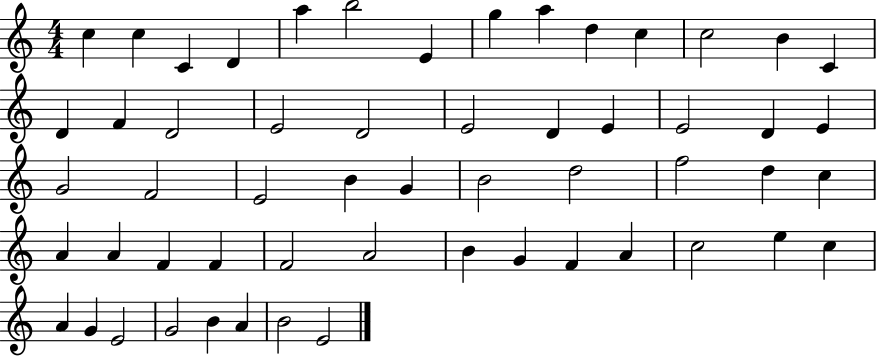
C5/q C5/q C4/q D4/q A5/q B5/h E4/q G5/q A5/q D5/q C5/q C5/h B4/q C4/q D4/q F4/q D4/h E4/h D4/h E4/h D4/q E4/q E4/h D4/q E4/q G4/h F4/h E4/h B4/q G4/q B4/h D5/h F5/h D5/q C5/q A4/q A4/q F4/q F4/q F4/h A4/h B4/q G4/q F4/q A4/q C5/h E5/q C5/q A4/q G4/q E4/h G4/h B4/q A4/q B4/h E4/h